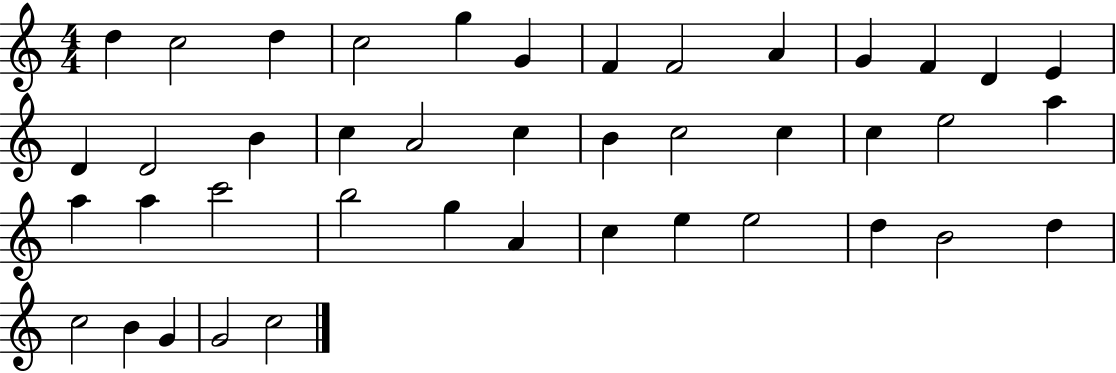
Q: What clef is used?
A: treble